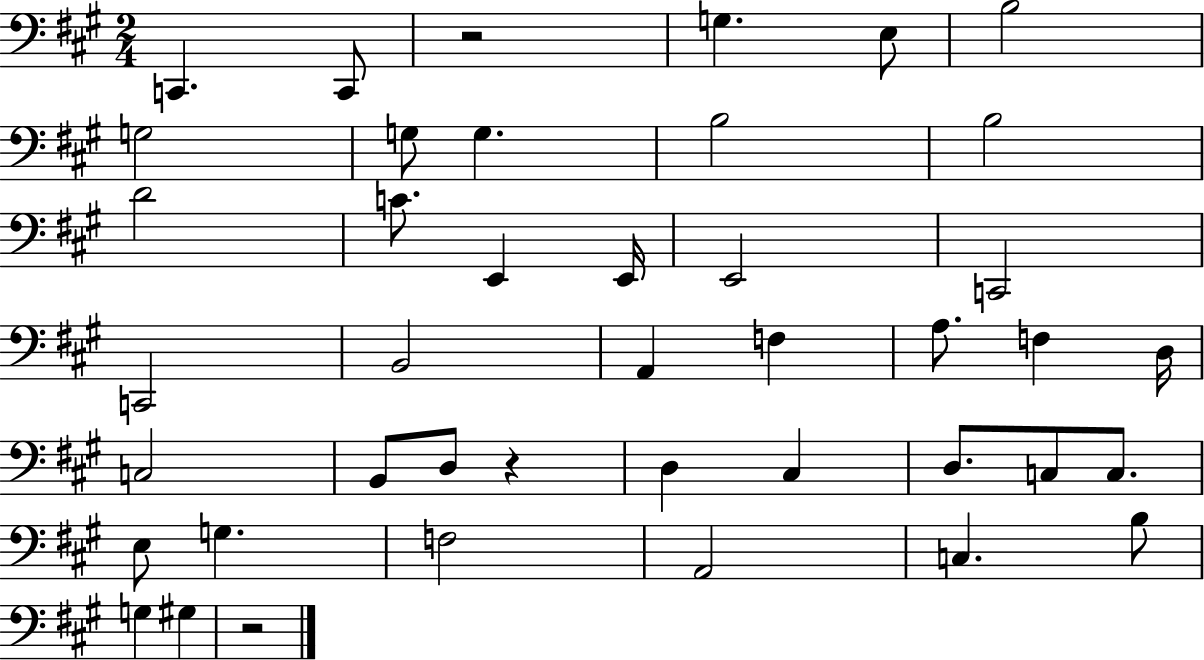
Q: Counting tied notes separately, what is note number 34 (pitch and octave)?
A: F3